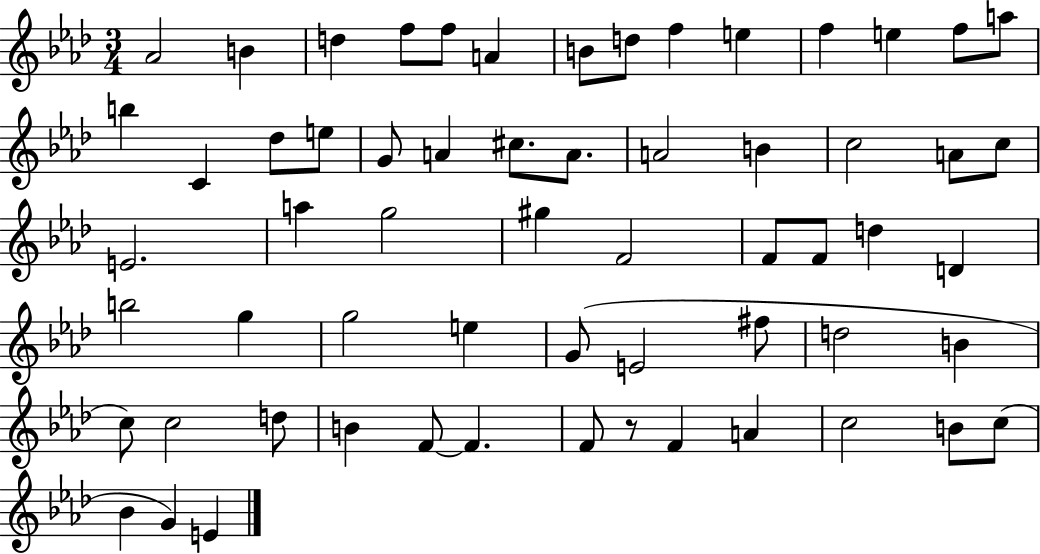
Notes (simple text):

Ab4/h B4/q D5/q F5/e F5/e A4/q B4/e D5/e F5/q E5/q F5/q E5/q F5/e A5/e B5/q C4/q Db5/e E5/e G4/e A4/q C#5/e. A4/e. A4/h B4/q C5/h A4/e C5/e E4/h. A5/q G5/h G#5/q F4/h F4/e F4/e D5/q D4/q B5/h G5/q G5/h E5/q G4/e E4/h F#5/e D5/h B4/q C5/e C5/h D5/e B4/q F4/e F4/q. F4/e R/e F4/q A4/q C5/h B4/e C5/e Bb4/q G4/q E4/q